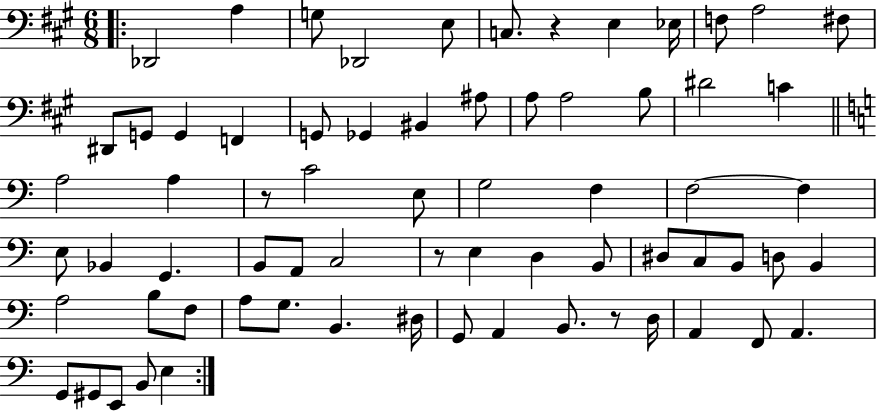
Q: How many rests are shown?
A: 4